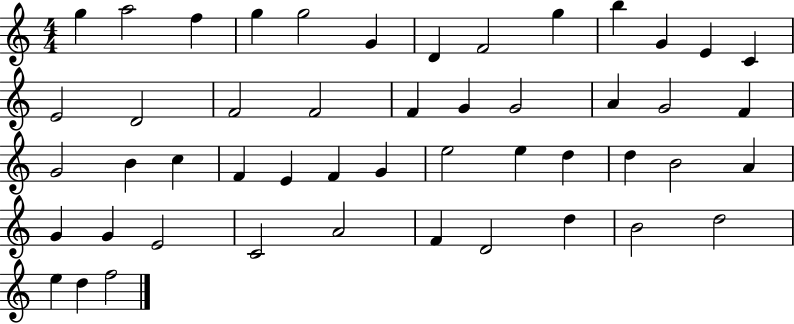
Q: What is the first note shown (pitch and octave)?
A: G5